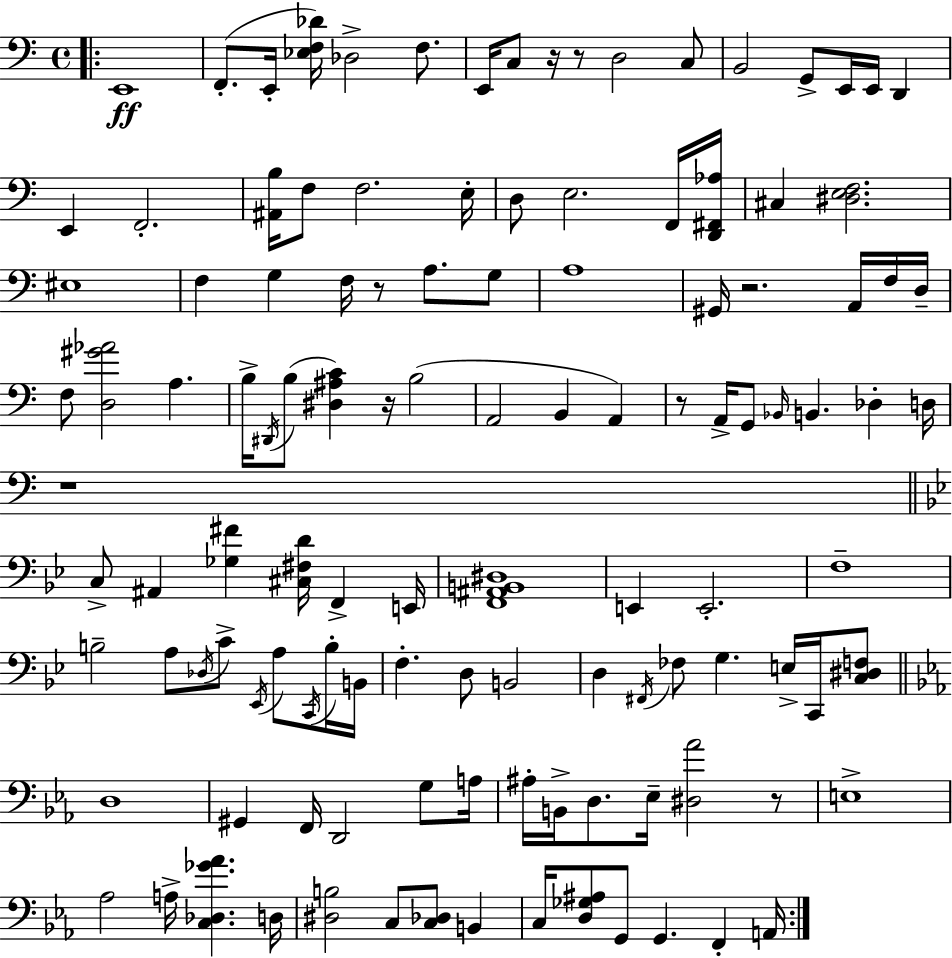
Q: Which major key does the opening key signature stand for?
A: C major